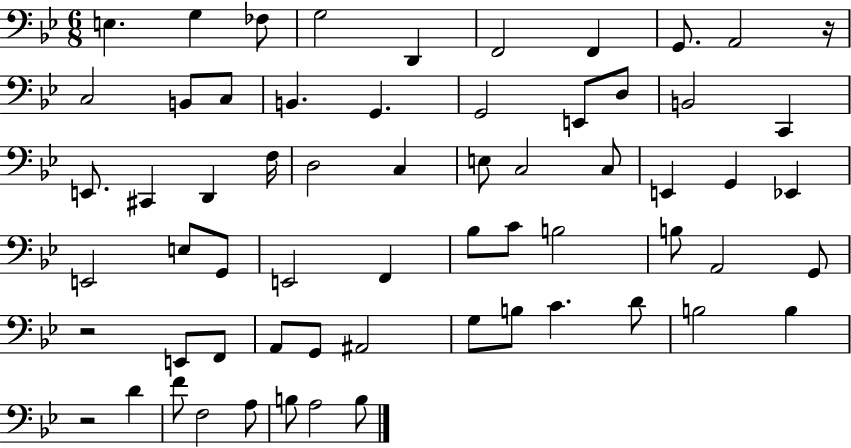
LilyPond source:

{
  \clef bass
  \numericTimeSignature
  \time 6/8
  \key bes \major
  e4. g4 fes8 | g2 d,4 | f,2 f,4 | g,8. a,2 r16 | \break c2 b,8 c8 | b,4. g,4. | g,2 e,8 d8 | b,2 c,4 | \break e,8. cis,4 d,4 f16 | d2 c4 | e8 c2 c8 | e,4 g,4 ees,4 | \break e,2 e8 g,8 | e,2 f,4 | bes8 c'8 b2 | b8 a,2 g,8 | \break r2 e,8 f,8 | a,8 g,8 ais,2 | g8 b8 c'4. d'8 | b2 b4 | \break r2 d'4 | f'8 f2 a8 | b8 a2 b8 | \bar "|."
}